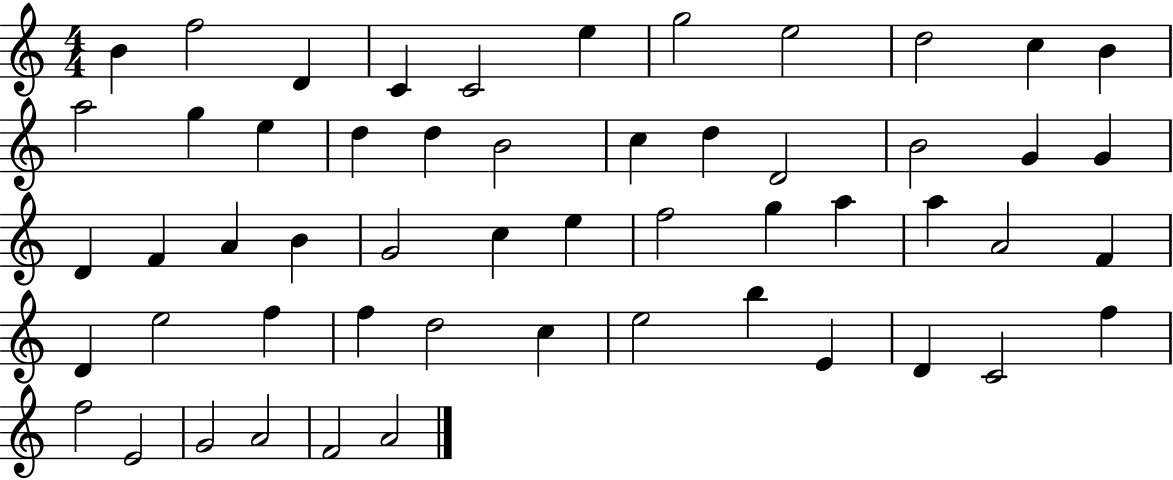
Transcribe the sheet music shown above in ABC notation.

X:1
T:
M:4/4
L:1/8
K:C
B2 f4 D2 | C2 C4 e2 | g4 e4 | d4 c2 B2 |
a4 g2 e2 | d2 d2 B4 | c2 d2 D4 | B4 G2 G2 |
D2 F2 A2 B2 | G4 c2 e2 | f4 g2 a2 | a2 A4 F2 |
D2 e4 f2 | f2 d4 c2 | e4 b2 E2 | D2 C4 f2 |
f4 E4 | G4 A4 | F4 A4 |]